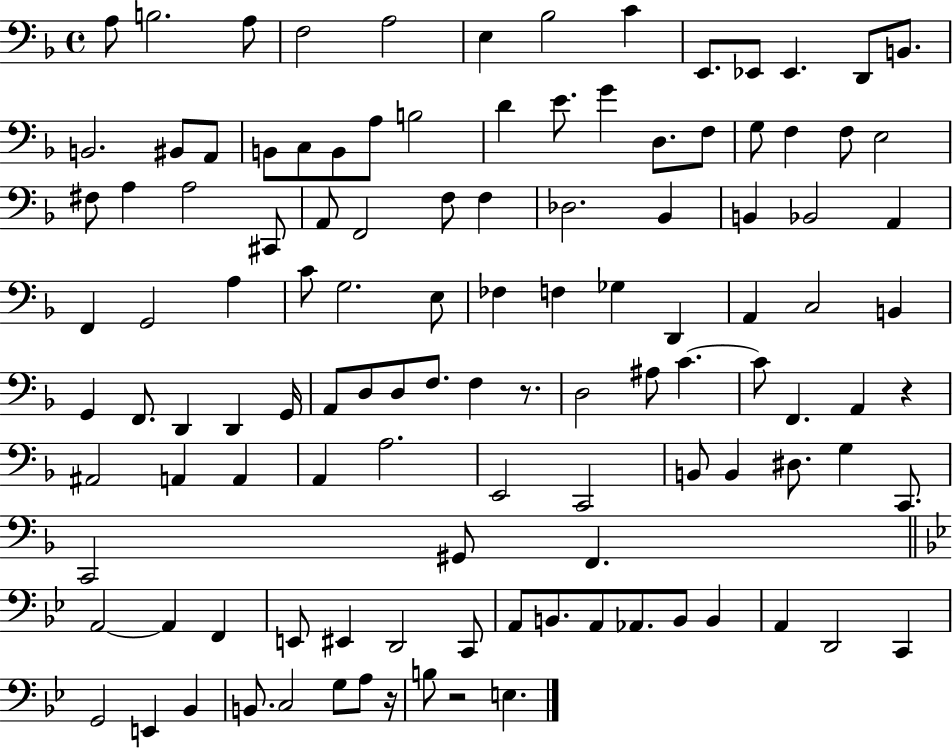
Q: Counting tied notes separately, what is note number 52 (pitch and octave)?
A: Gb3